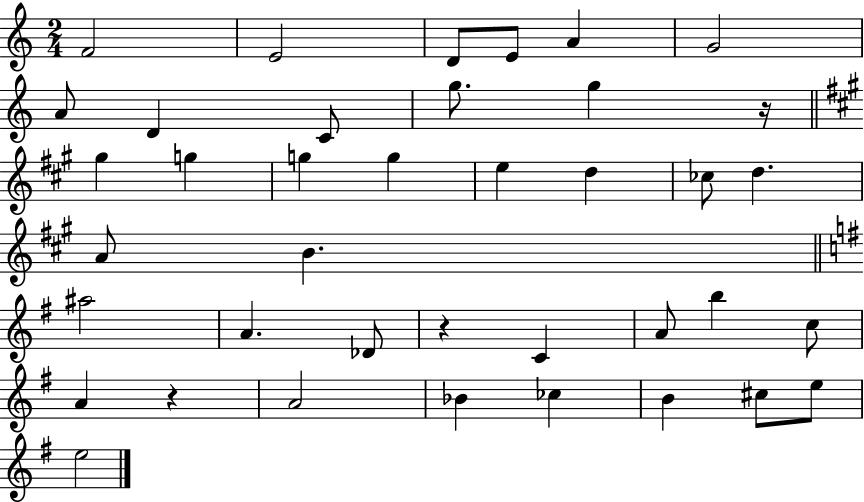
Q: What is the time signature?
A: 2/4